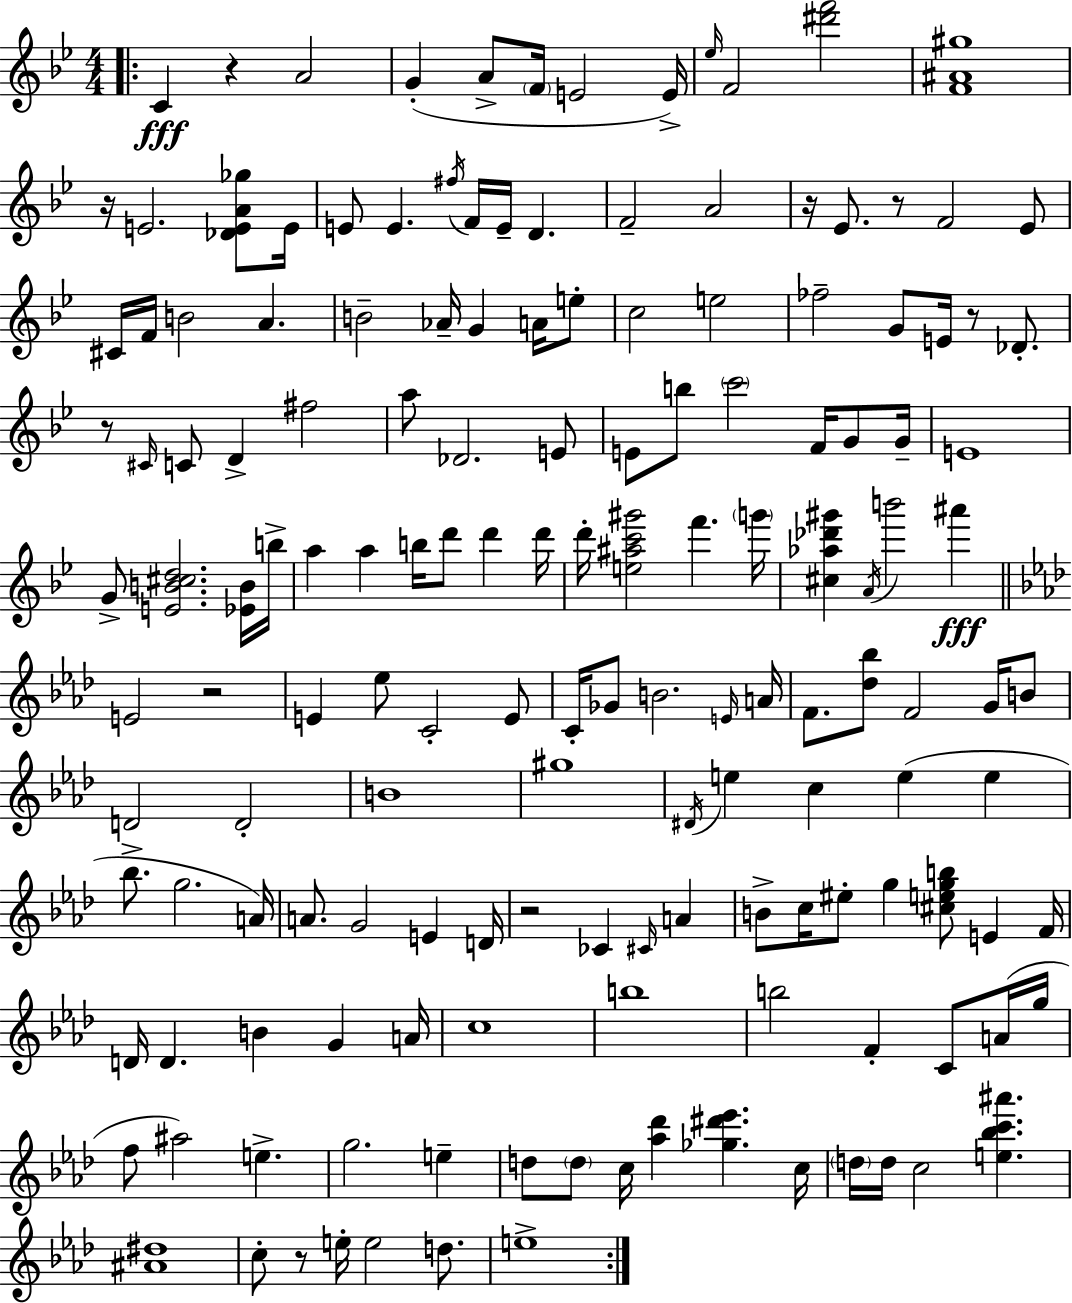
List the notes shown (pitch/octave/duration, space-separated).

C4/q R/q A4/h G4/q A4/e F4/s E4/h E4/s {Eb5/s} F4/h [D#6,F6]/h [F4,A#4,G#5]/w R/s E4/h. [Db4,E4,A4,Gb5]/e E4/s E4/e E4/q. {F#5/s} F4/s E4/s D4/q. F4/h A4/h R/s Eb4/e. R/e F4/h Eb4/e C#4/s F4/s B4/h A4/q. B4/h Ab4/s G4/q A4/s E5/e C5/h E5/h Fb5/h G4/e E4/s R/e Db4/e. R/e {C#4/s} C4/e D4/q F#5/h A5/e Db4/h. E4/e E4/e B5/e C6/h F4/s G4/e G4/s E4/w G4/e [E4,B4,C#5,D5]/h. [Eb4,B4]/s B5/s A5/q A5/q B5/s D6/e D6/q D6/s D6/s [E5,A#5,C6,G#6]/h F6/q. G6/s [C#5,Ab5,Db6,G#6]/q {A4/s} B6/h A#6/q E4/h R/h E4/q Eb5/e C4/h E4/e C4/s Gb4/e B4/h. {E4/s} A4/s F4/e. [Db5,Bb5]/e F4/h G4/s B4/e D4/h D4/h B4/w G#5/w {D#4/s} E5/q C5/q E5/q E5/q Bb5/e. G5/h. A4/s A4/e. G4/h E4/q D4/s R/h Cb4/q {C#4/s} A4/q B4/e C5/s E#5/e G5/q [C#5,E5,G5,B5]/e E4/q F4/s D4/s D4/q. B4/q G4/q A4/s C5/w B5/w B5/h F4/q C4/e A4/s G5/s F5/e A#5/h E5/q. G5/h. E5/q D5/e D5/e C5/s [Ab5,Db6]/q [Gb5,D#6,Eb6]/q. C5/s D5/s D5/s C5/h [E5,Bb5,C6,A#6]/q. [A#4,D#5]/w C5/e R/e E5/s E5/h D5/e. E5/w